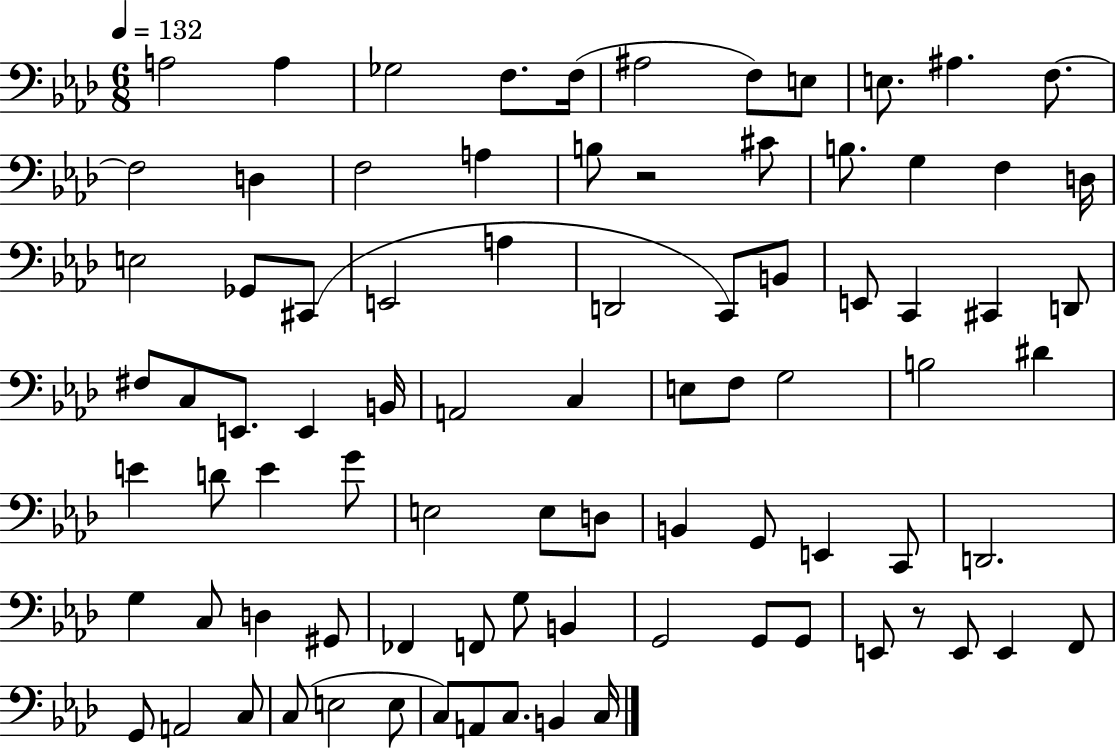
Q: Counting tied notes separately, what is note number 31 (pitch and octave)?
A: C2